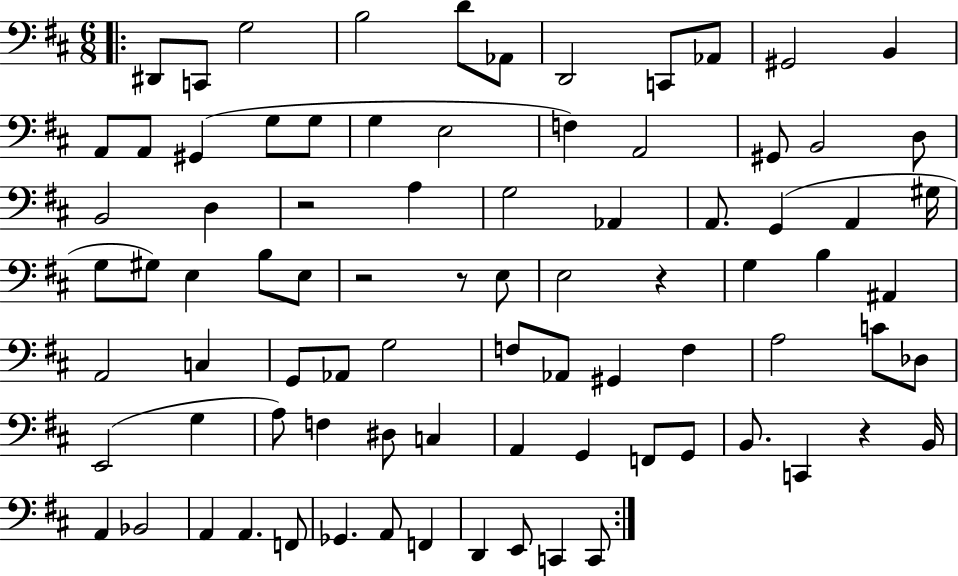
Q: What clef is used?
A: bass